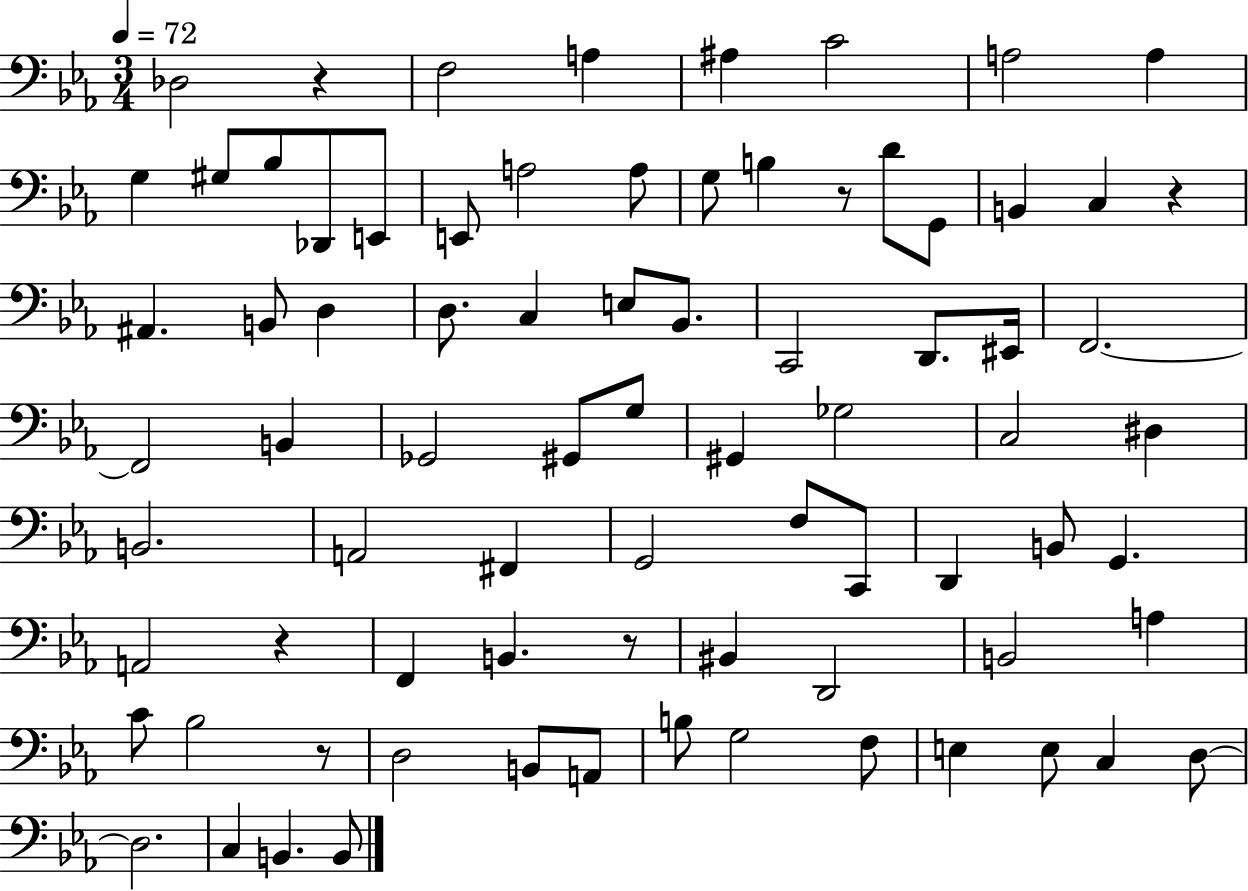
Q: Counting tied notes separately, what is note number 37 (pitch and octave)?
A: G3